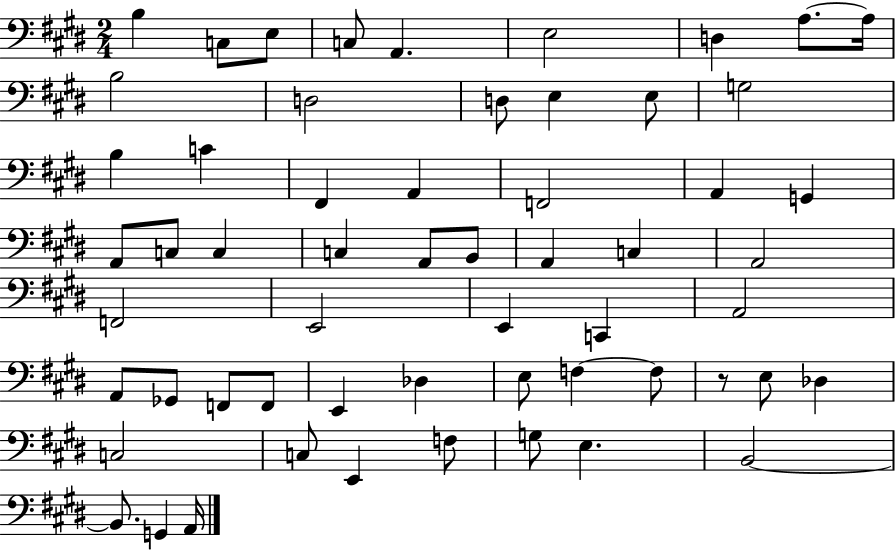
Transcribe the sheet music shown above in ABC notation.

X:1
T:
M:2/4
L:1/8
K:E clef=bass
B,2 =C, E, | =C, A,,3 | E,4 | =D,2 A,3/2- A,/2 |
B,4 | =D,4 | =D, E,2 E, | =G,4 |
B,2 =C2 | F,,2 A,,2 | =F,,4 | A,,2 =G,,2 |
A,, =C, =C,2 | =C,2 A,, B,, | A,,2 =C,2 | A,,4 |
=F,,4 | E,,4 | E,,2 =C,,2 | A,,4 |
A,, _G,, =F,, =F,, | E,,2 _D,2 | E, =F,2- =F, | z E, _D,2 |
=C,4 | =C, E,,2 =F, | =G, E,3 | B,,4- |
B,,3/2 =G,,2 A,,/2 |]